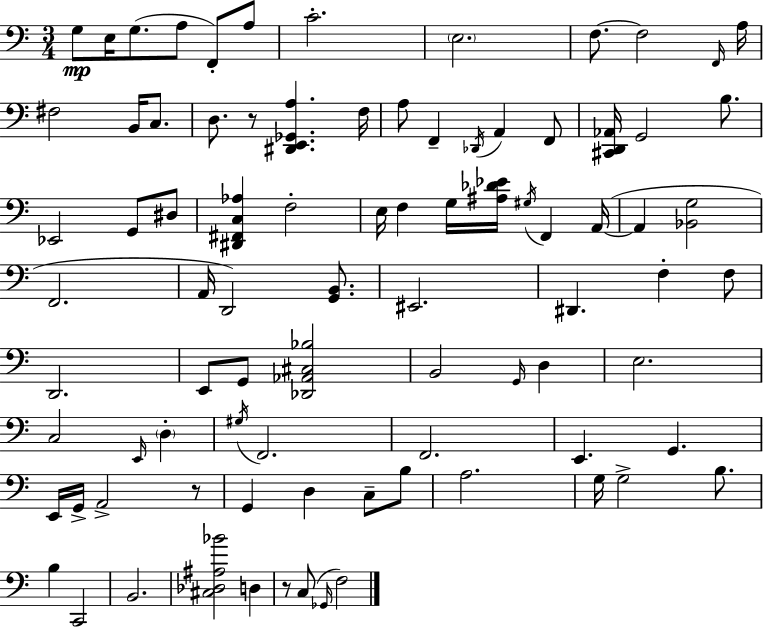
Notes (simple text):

G3/e E3/s G3/e. A3/e F2/e A3/e C4/h. E3/h. F3/e. F3/h {F2/s} A3/s F#3/h B2/s C3/e. D3/e. R/e [D#2,E2,Gb2,A3]/q. F3/s A3/e F2/q {Db2/s} A2/q F2/e [C#2,D2,Ab2]/s G2/h B3/e. Eb2/h G2/e D#3/e [D#2,F#2,C3,Ab3]/q F3/h E3/s F3/q G3/s [A#3,Db4,Eb4]/s {G#3/s} F2/q A2/s A2/q [Bb2,G3]/h F2/h. A2/s D2/h [G2,B2]/e. E#2/h. D#2/q. F3/q F3/e D2/h. E2/e G2/e [Db2,Ab2,C#3,Bb3]/h B2/h {G2/s} D3/q E3/h. C3/h {E2/s} D3/q {G#3/s} F2/h. F2/h. E2/q. G2/q. E2/s G2/s A2/h R/e G2/q D3/q C3/e B3/e A3/h. G3/s G3/h B3/e. B3/q C2/h B2/h. [C#3,Db3,A#3,Bb4]/h D3/q R/e C3/e {Gb2/s} F3/h